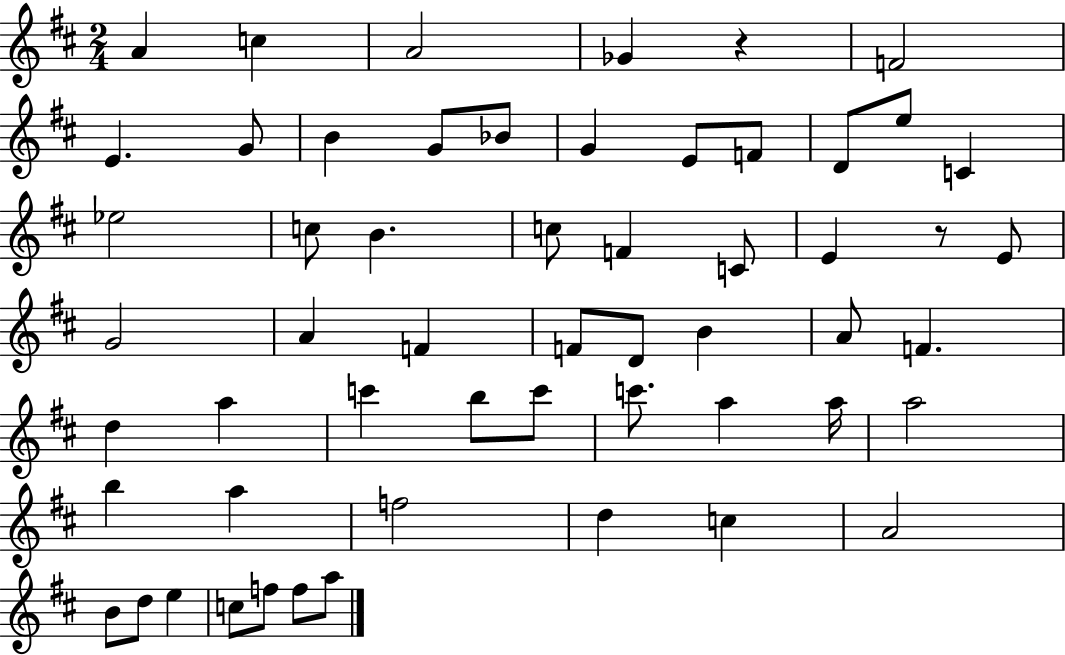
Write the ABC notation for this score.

X:1
T:
M:2/4
L:1/8
K:D
A2 =c2 | A4 | _G2 z2 | =F4 |
E3 G | B2 G _B | G2 E =F | D e =C2 |
_e4 | =c B3 | =c =F2 =C | E2 z E |
G4 | A2 =F2 | =F D B2 | A =F3 |
d2 a2 | =c'2 b =c' | =c'3/2 a2 a/2 | a4 |
b2 a2 | =f4 | d2 =c2 | A4 |
B d e2 | =c =f =f a |]